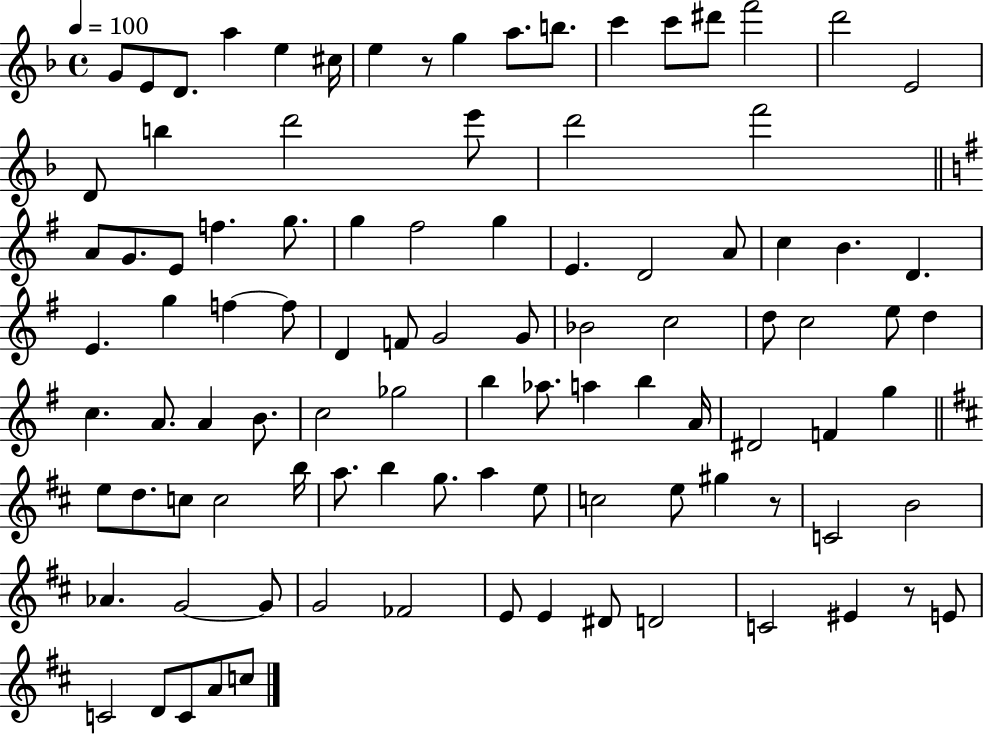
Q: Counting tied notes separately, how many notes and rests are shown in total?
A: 99